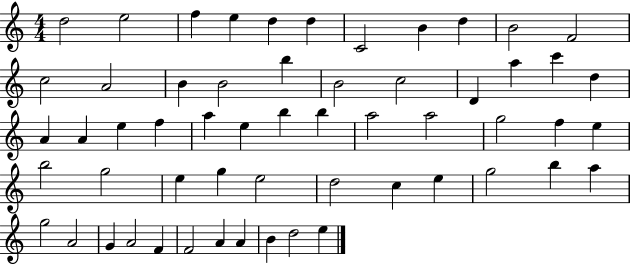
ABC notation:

X:1
T:
M:4/4
L:1/8
K:C
d4 e4 | f2 e2 d2 d2 | C4 B2 d2 | B4 F4 |
c4 A4 | B2 B4 b2 | B4 c4 | D2 a2 c'2 d2 |
A2 A2 e2 f2 | a2 e2 b2 b2 | a4 a4 | g4 f2 e2 |
b4 g4 | e2 g2 e4 | d4 c2 e2 | g4 b2 a2 |
g4 A4 | G2 A4 F2 | F4 A2 A2 | B2 d4 e2 |]